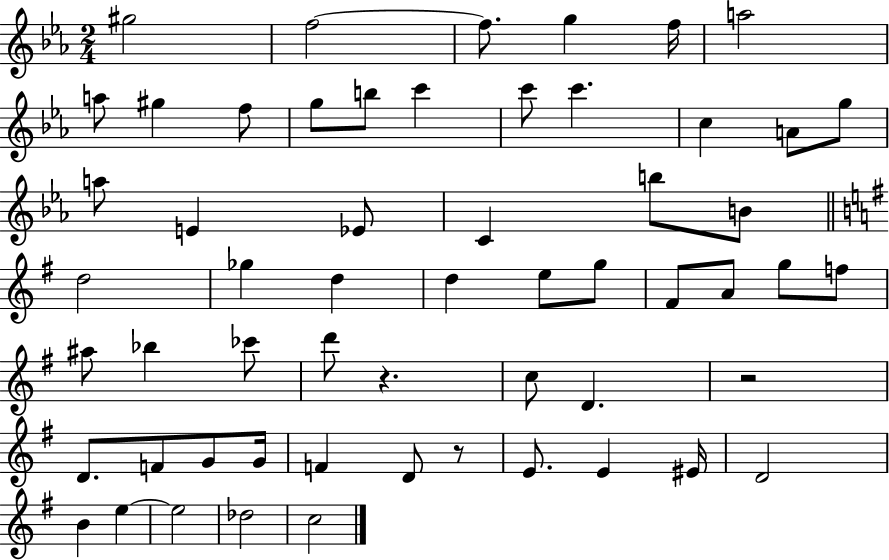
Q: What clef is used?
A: treble